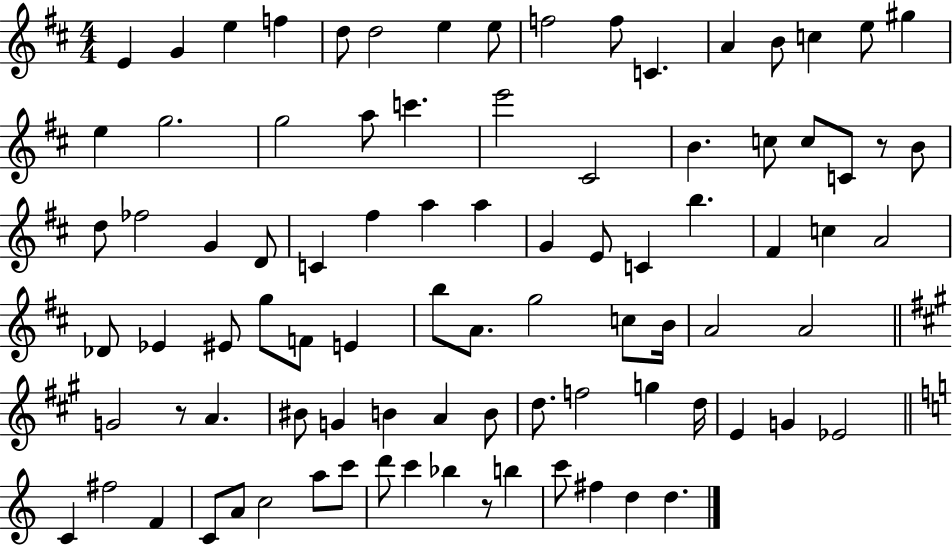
E4/q G4/q E5/q F5/q D5/e D5/h E5/q E5/e F5/h F5/e C4/q. A4/q B4/e C5/q E5/e G#5/q E5/q G5/h. G5/h A5/e C6/q. E6/h C#4/h B4/q. C5/e C5/e C4/e R/e B4/e D5/e Fb5/h G4/q D4/e C4/q F#5/q A5/q A5/q G4/q E4/e C4/q B5/q. F#4/q C5/q A4/h Db4/e Eb4/q E#4/e G5/e F4/e E4/q B5/e A4/e. G5/h C5/e B4/s A4/h A4/h G4/h R/e A4/q. B#4/e G4/q B4/q A4/q B4/e D5/e. F5/h G5/q D5/s E4/q G4/q Eb4/h C4/q F#5/h F4/q C4/e A4/e C5/h A5/e C6/e D6/e C6/q Bb5/q R/e B5/q C6/e F#5/q D5/q D5/q.